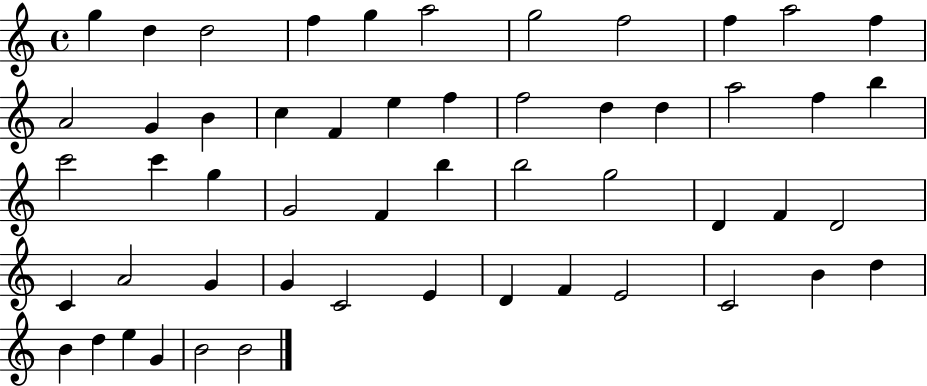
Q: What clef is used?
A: treble